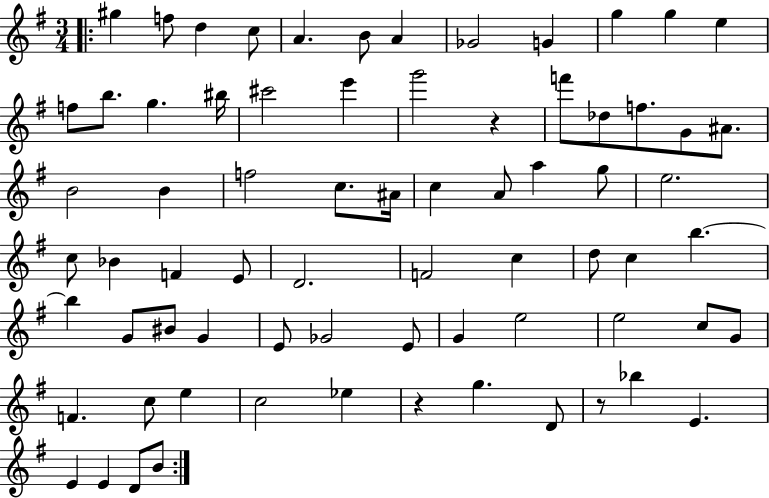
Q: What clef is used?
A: treble